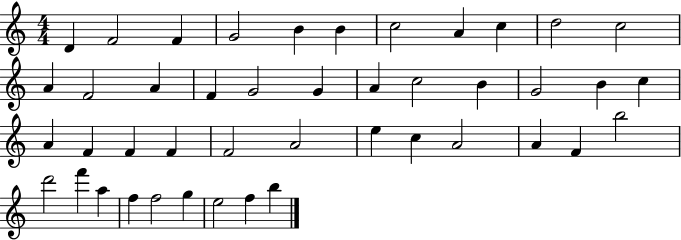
{
  \clef treble
  \numericTimeSignature
  \time 4/4
  \key c \major
  d'4 f'2 f'4 | g'2 b'4 b'4 | c''2 a'4 c''4 | d''2 c''2 | \break a'4 f'2 a'4 | f'4 g'2 g'4 | a'4 c''2 b'4 | g'2 b'4 c''4 | \break a'4 f'4 f'4 f'4 | f'2 a'2 | e''4 c''4 a'2 | a'4 f'4 b''2 | \break d'''2 f'''4 a''4 | f''4 f''2 g''4 | e''2 f''4 b''4 | \bar "|."
}